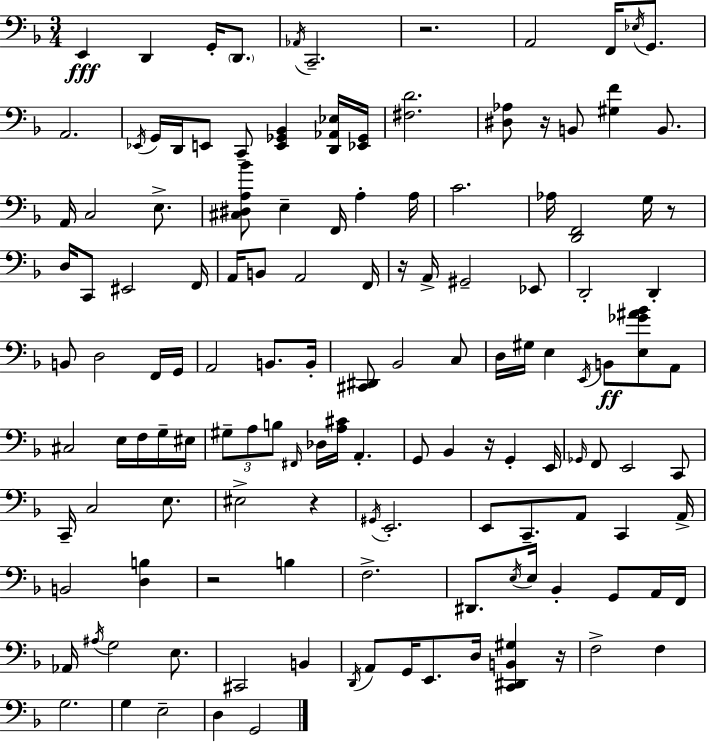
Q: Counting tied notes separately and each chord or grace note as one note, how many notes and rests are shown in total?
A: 135